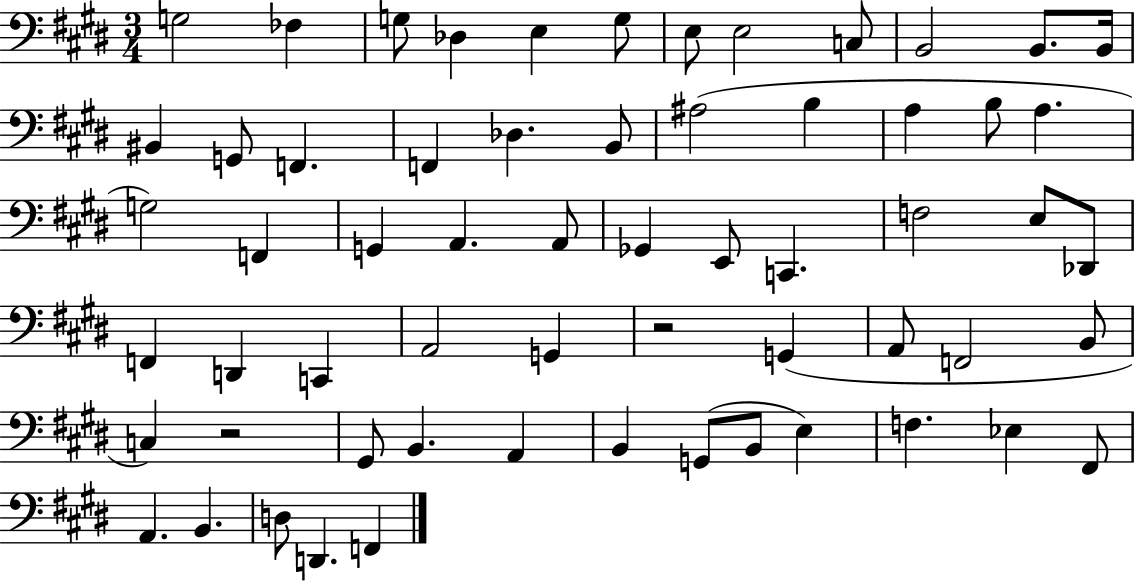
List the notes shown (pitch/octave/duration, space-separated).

G3/h Fb3/q G3/e Db3/q E3/q G3/e E3/e E3/h C3/e B2/h B2/e. B2/s B#2/q G2/e F2/q. F2/q Db3/q. B2/e A#3/h B3/q A3/q B3/e A3/q. G3/h F2/q G2/q A2/q. A2/e Gb2/q E2/e C2/q. F3/h E3/e Db2/e F2/q D2/q C2/q A2/h G2/q R/h G2/q A2/e F2/h B2/e C3/q R/h G#2/e B2/q. A2/q B2/q G2/e B2/e E3/q F3/q. Eb3/q F#2/e A2/q. B2/q. D3/e D2/q. F2/q